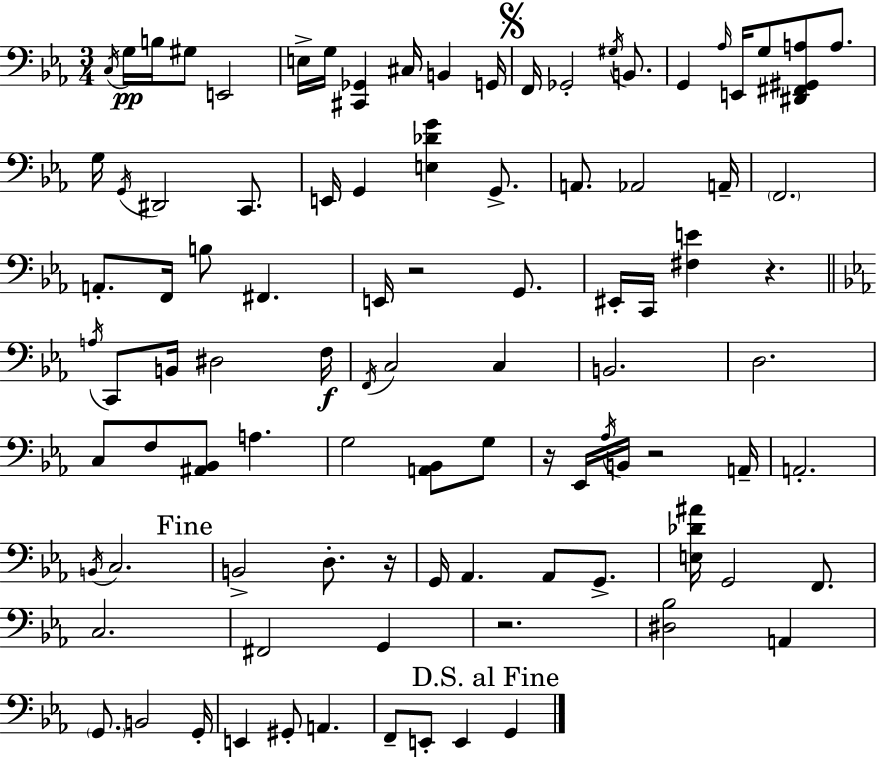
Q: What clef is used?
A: bass